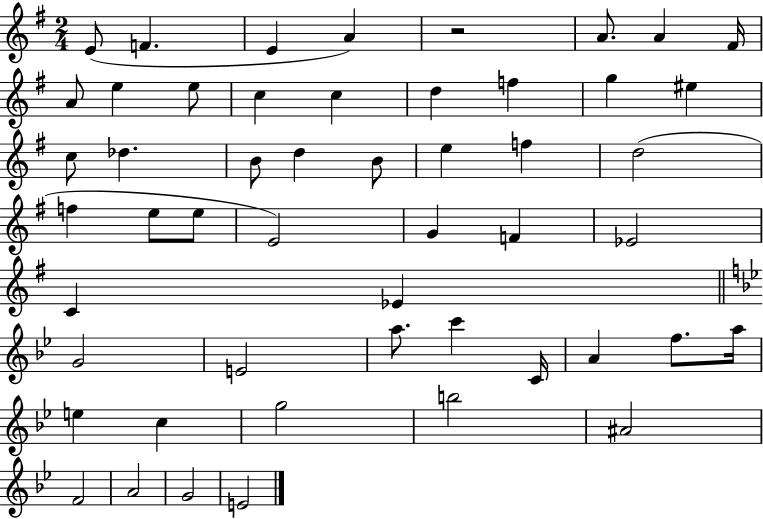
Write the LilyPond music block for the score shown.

{
  \clef treble
  \numericTimeSignature
  \time 2/4
  \key g \major
  e'8( f'4. | e'4 a'4) | r2 | a'8. a'4 fis'16 | \break a'8 e''4 e''8 | c''4 c''4 | d''4 f''4 | g''4 eis''4 | \break c''8 des''4. | b'8 d''4 b'8 | e''4 f''4 | d''2( | \break f''4 e''8 e''8 | e'2) | g'4 f'4 | ees'2 | \break c'4 ees'4 | \bar "||" \break \key bes \major g'2 | e'2 | a''8. c'''4 c'16 | a'4 f''8. a''16 | \break e''4 c''4 | g''2 | b''2 | ais'2 | \break f'2 | a'2 | g'2 | e'2 | \break \bar "|."
}